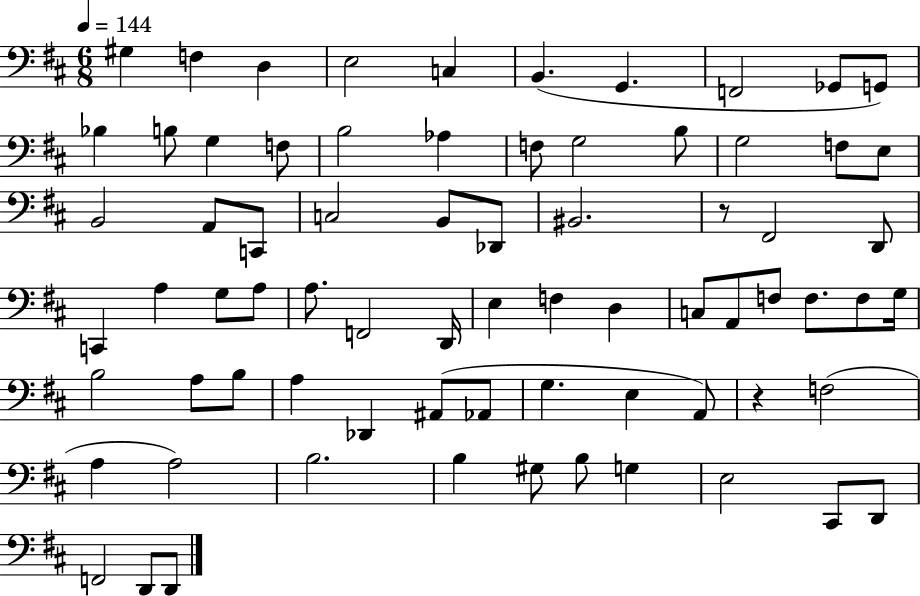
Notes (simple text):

G#3/q F3/q D3/q E3/h C3/q B2/q. G2/q. F2/h Gb2/e G2/e Bb3/q B3/e G3/q F3/e B3/h Ab3/q F3/e G3/h B3/e G3/h F3/e E3/e B2/h A2/e C2/e C3/h B2/e Db2/e B#2/h. R/e F#2/h D2/e C2/q A3/q G3/e A3/e A3/e. F2/h D2/s E3/q F3/q D3/q C3/e A2/e F3/e F3/e. F3/e G3/s B3/h A3/e B3/e A3/q Db2/q A#2/e Ab2/e G3/q. E3/q A2/e R/q F3/h A3/q A3/h B3/h. B3/q G#3/e B3/e G3/q E3/h C#2/e D2/e F2/h D2/e D2/e